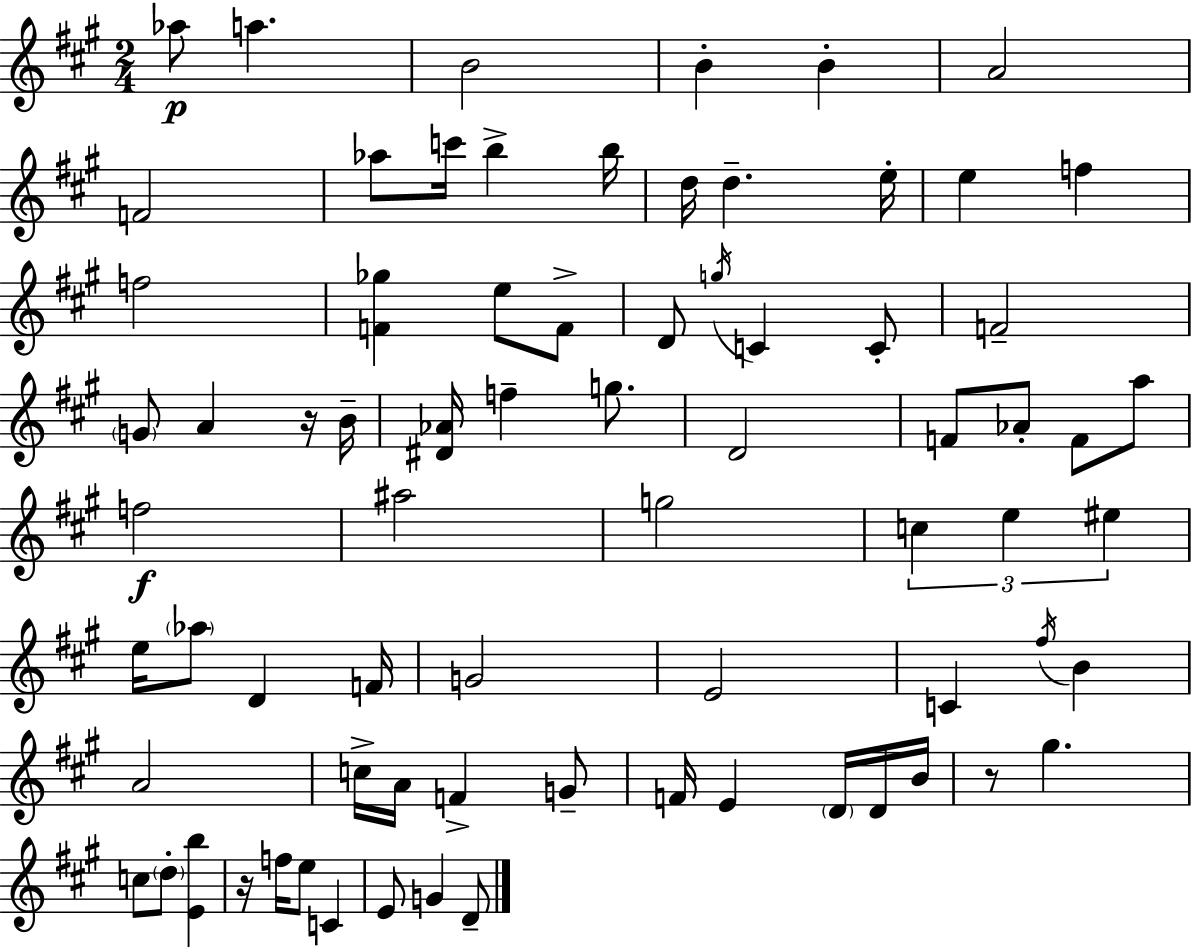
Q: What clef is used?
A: treble